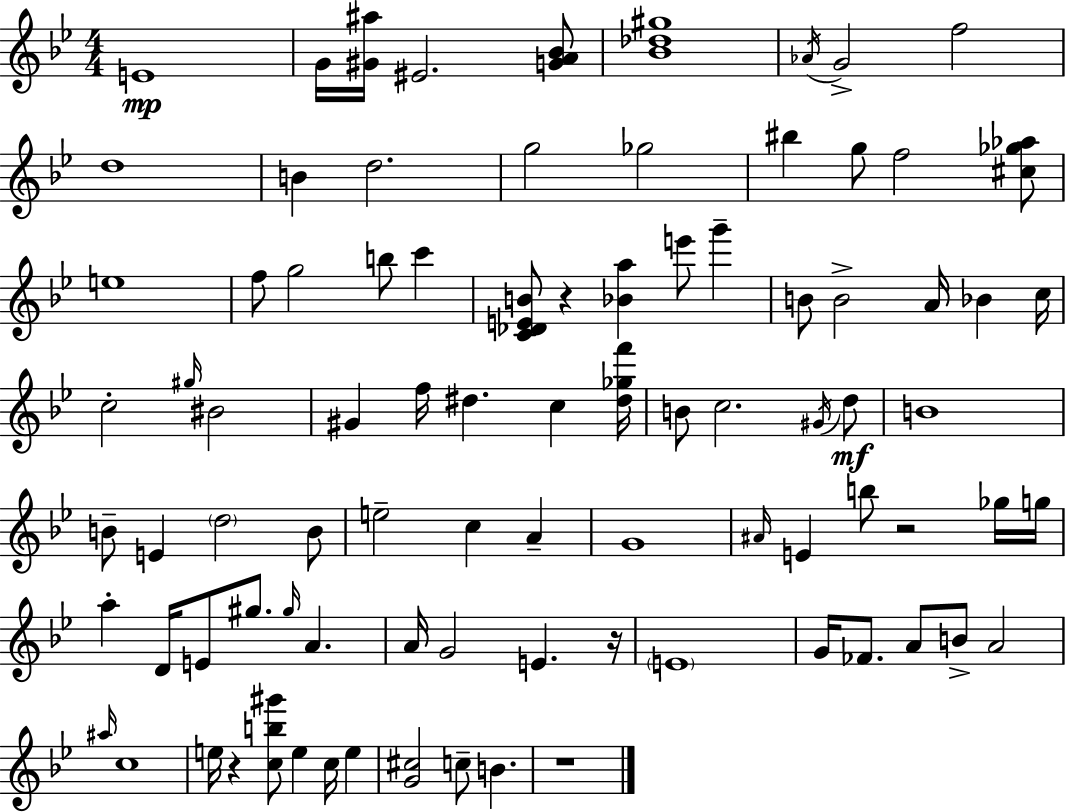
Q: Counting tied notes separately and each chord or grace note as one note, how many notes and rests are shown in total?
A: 88